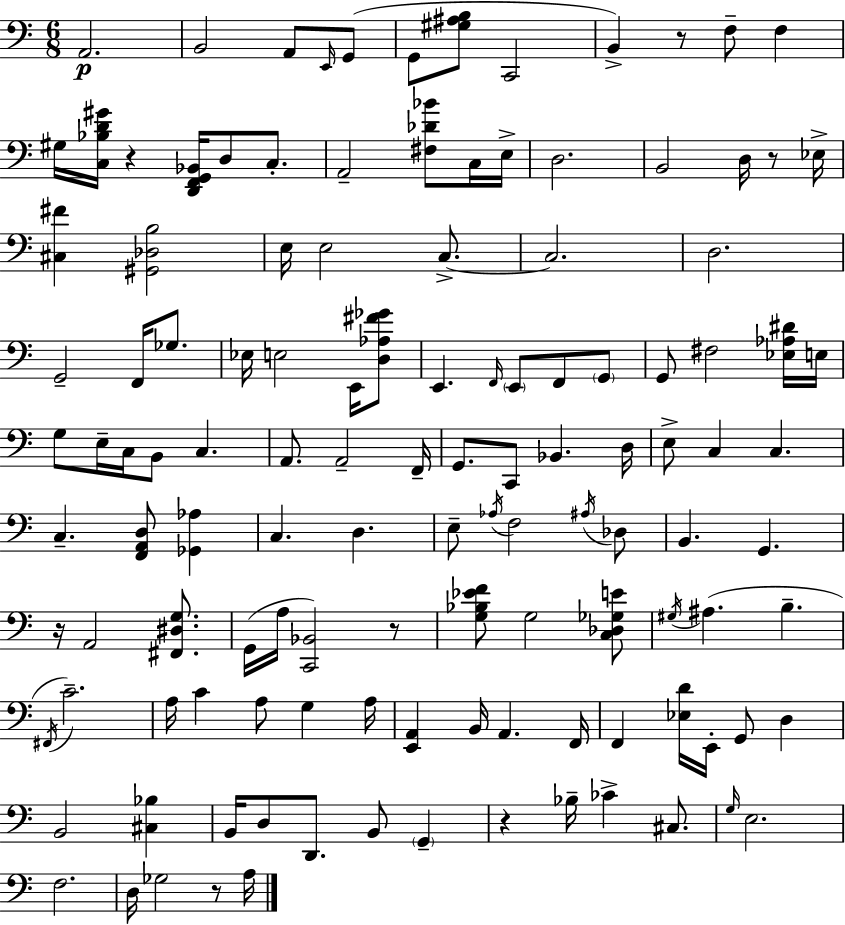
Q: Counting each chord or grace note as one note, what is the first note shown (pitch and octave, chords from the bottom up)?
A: A2